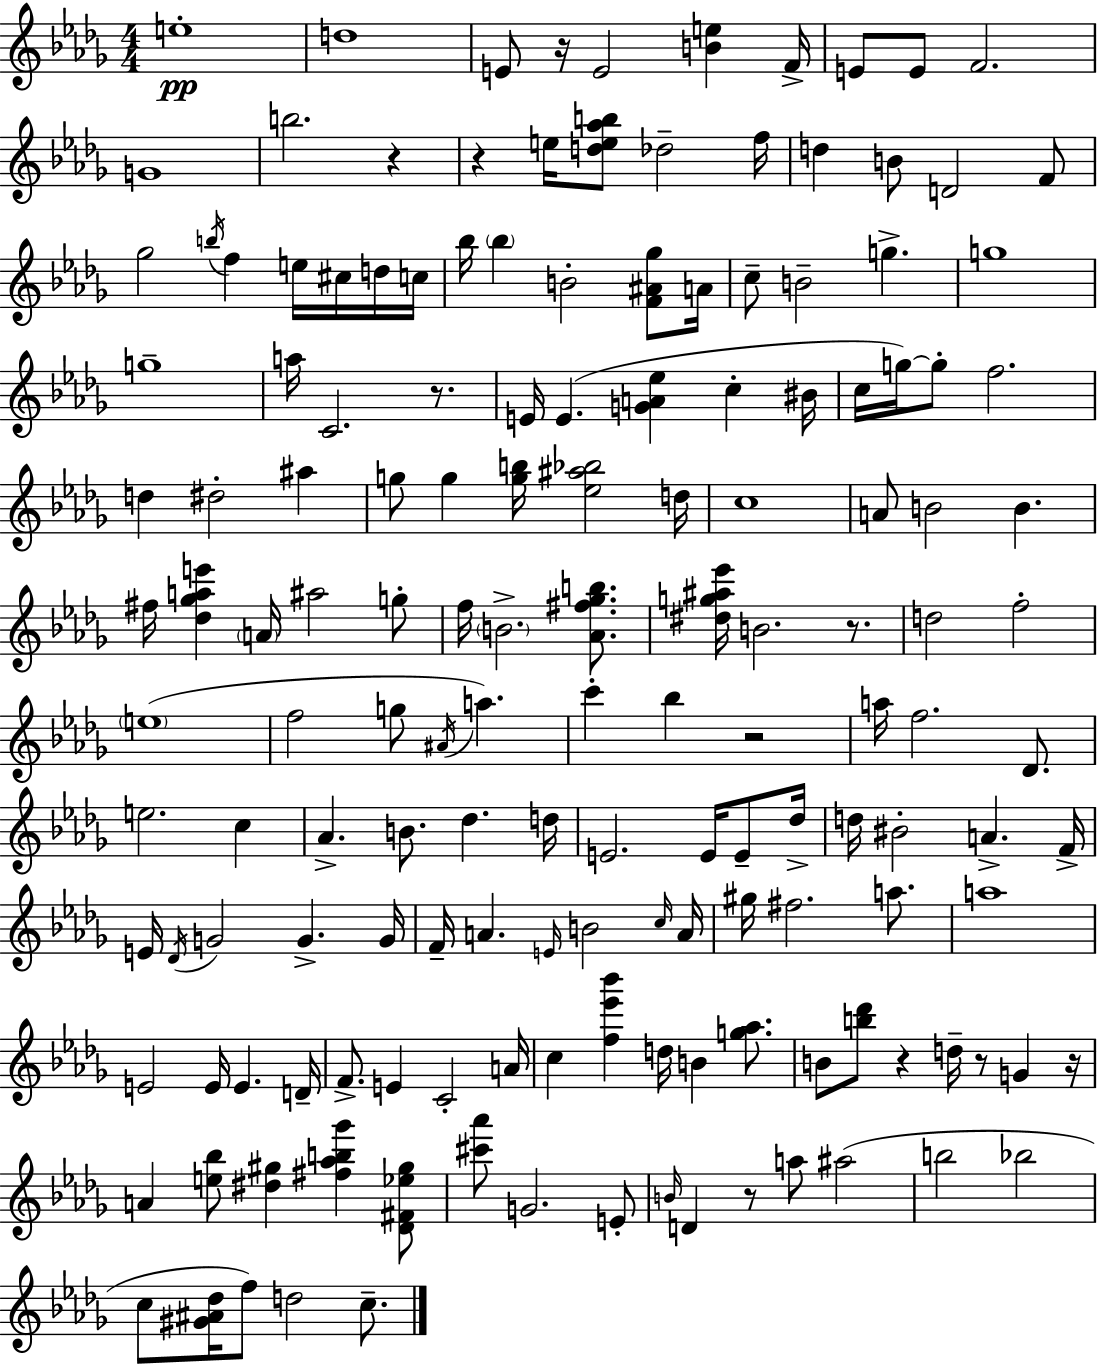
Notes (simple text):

E5/w D5/w E4/e R/s E4/h [B4,E5]/q F4/s E4/e E4/e F4/h. G4/w B5/h. R/q R/q E5/s [D5,E5,Ab5,B5]/e Db5/h F5/s D5/q B4/e D4/h F4/e Gb5/h {B5/s} F5/q E5/s C#5/s D5/s C5/s Bb5/s Bb5/q B4/h [F4,A#4,Gb5]/e A4/s C5/e B4/h G5/q. G5/w G5/w A5/s C4/h. R/e. E4/s E4/q. [G4,A4,Eb5]/q C5/q B#4/s C5/s G5/s G5/e F5/h. D5/q D#5/h A#5/q G5/e G5/q [G5,B5]/s [Eb5,A#5,Bb5]/h D5/s C5/w A4/e B4/h B4/q. F#5/s [Db5,Gb5,A5,E6]/q A4/s A#5/h G5/e F5/s B4/h. [Ab4,F#5,Gb5,B5]/e. [D#5,G5,A#5,Eb6]/s B4/h. R/e. D5/h F5/h E5/w F5/h G5/e {A#4/s} A5/q. C6/q Bb5/q R/h A5/s F5/h. Db4/e. E5/h. C5/q Ab4/q. B4/e. Db5/q. D5/s E4/h. E4/s E4/e Db5/s D5/s B#4/h A4/q. F4/s E4/s {Db4/s} G4/h G4/q. G4/s F4/s A4/q. {E4/s} B4/h {C5/s} A4/s G#5/s F#5/h. A5/e. A5/w E4/h E4/s E4/q. D4/s F4/e. E4/q C4/h A4/s C5/q [F5,Eb6,Bb6]/q D5/s B4/q [G5,Ab5]/e. B4/e [B5,Db6]/e R/q D5/s R/e G4/q R/s A4/q [E5,Bb5]/e [D#5,G#5]/q [F#5,Ab5,B5,Gb6]/q [Db4,F#4,Eb5,G#5]/e [C#6,Ab6]/e G4/h. E4/e {B4/s} D4/q R/e A5/e A#5/h B5/h Bb5/h C5/e [G#4,A#4,Db5]/s F5/e D5/h C5/e.